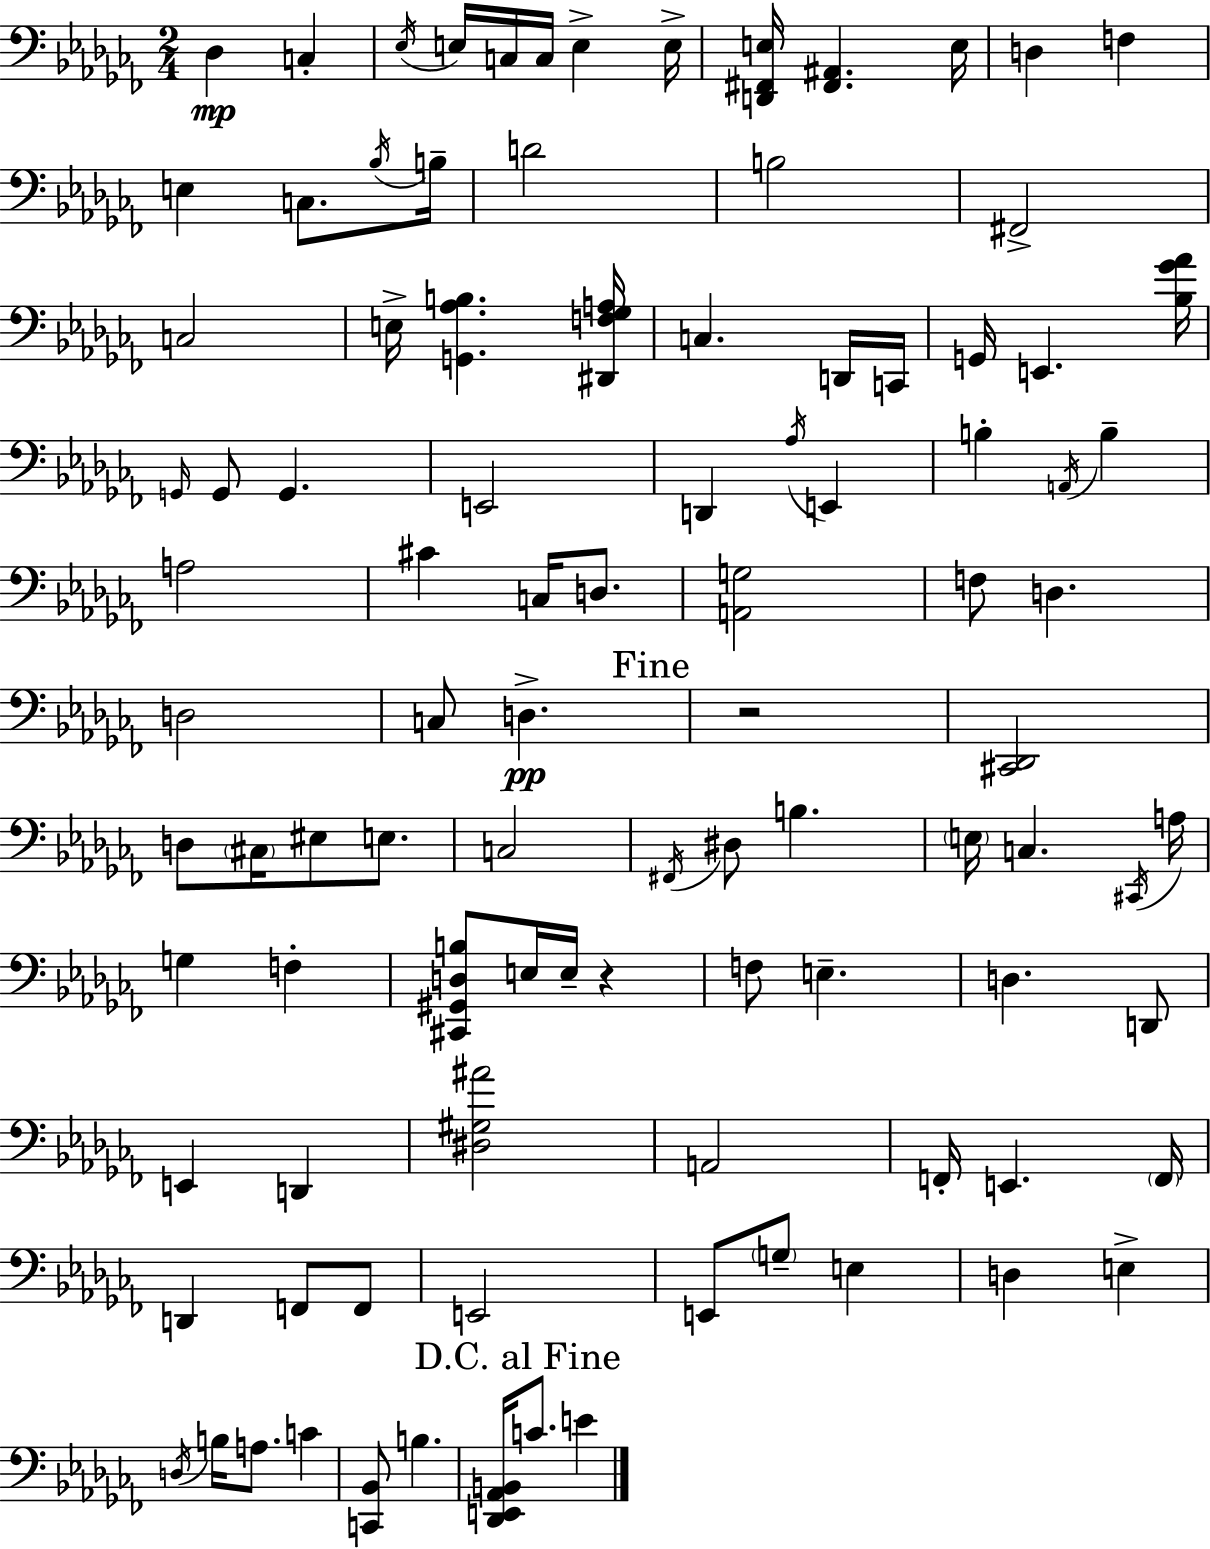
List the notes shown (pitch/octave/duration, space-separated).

Db3/q C3/q {Eb3/s} E3/s C3/s C3/s E3/q E3/s [D2,F#2,E3]/s [F#2,A#2]/q. E3/s D3/q F3/q E3/q C3/e. {Bb3/s} B3/s D4/h B3/h F#2/h C3/h E3/s [G2,Ab3,B3]/q. [D#2,F3,Gb3,A3]/s C3/q. D2/s C2/s G2/s E2/q. [Bb3,Gb4,Ab4]/s {G2/s} G2/e G2/q. E2/h D2/q {Ab3/s} E2/q B3/q {A2/s} B3/q A3/h C#4/q C3/s D3/e. [A2,G3]/h F3/e D3/q. D3/h C3/e D3/q. R/h [C#2,Db2]/h D3/e C#3/s E#3/e E3/e. C3/h {F#2/s} D#3/e B3/q. E3/s C3/q. {C#2/s} A3/s G3/q F3/q [C#2,G#2,D3,B3]/e E3/s E3/s R/q F3/e E3/q. D3/q. D2/e E2/q D2/q [D#3,G#3,A#4]/h A2/h F2/s E2/q. F2/s D2/q F2/e F2/e E2/h E2/e G3/e E3/q D3/q E3/q {D3/s} B3/s A3/e. C4/q [C2,Bb2]/e B3/q. [Db2,E2,Ab2,B2]/s C4/e. E4/q